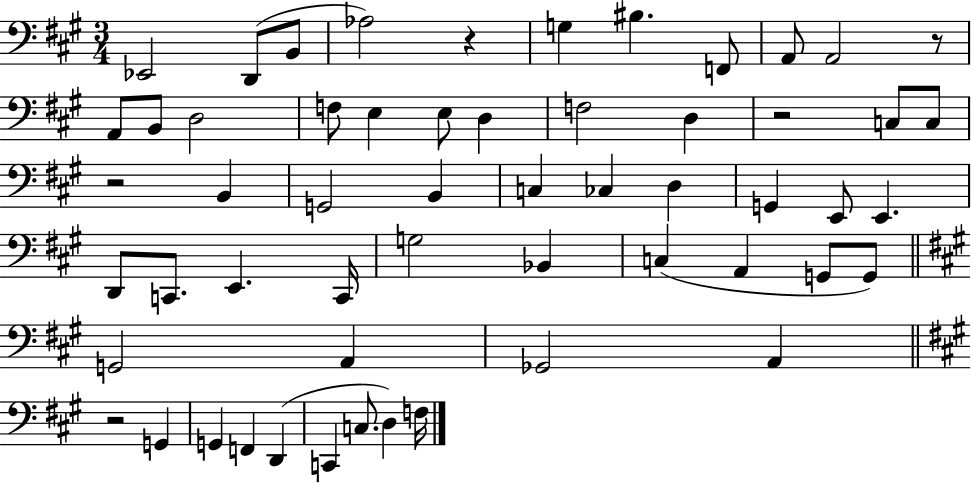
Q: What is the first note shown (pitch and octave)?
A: Eb2